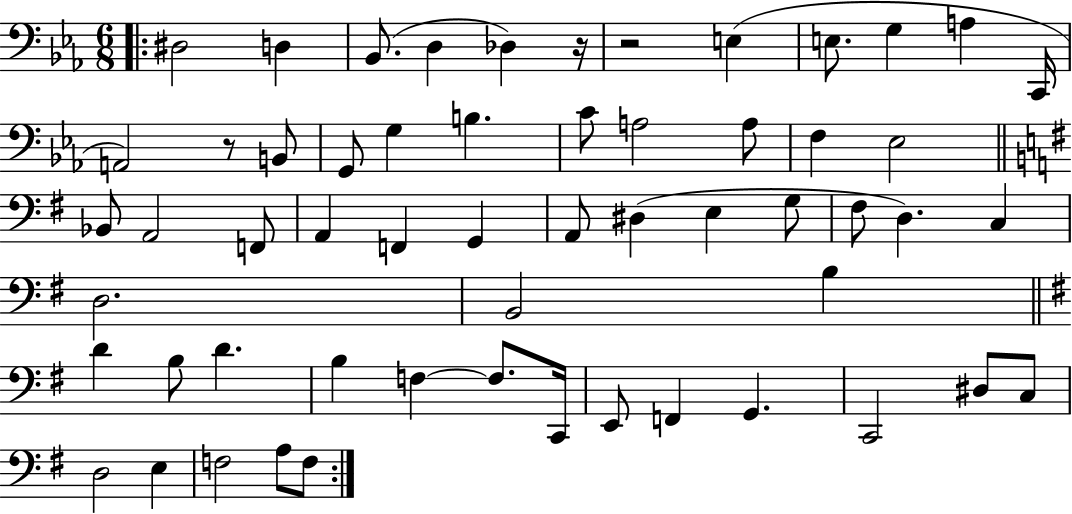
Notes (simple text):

D#3/h D3/q Bb2/e. D3/q Db3/q R/s R/h E3/q E3/e. G3/q A3/q C2/s A2/h R/e B2/e G2/e G3/q B3/q. C4/e A3/h A3/e F3/q Eb3/h Bb2/e A2/h F2/e A2/q F2/q G2/q A2/e D#3/q E3/q G3/e F#3/e D3/q. C3/q D3/h. B2/h B3/q D4/q B3/e D4/q. B3/q F3/q F3/e. C2/s E2/e F2/q G2/q. C2/h D#3/e C3/e D3/h E3/q F3/h A3/e F3/e